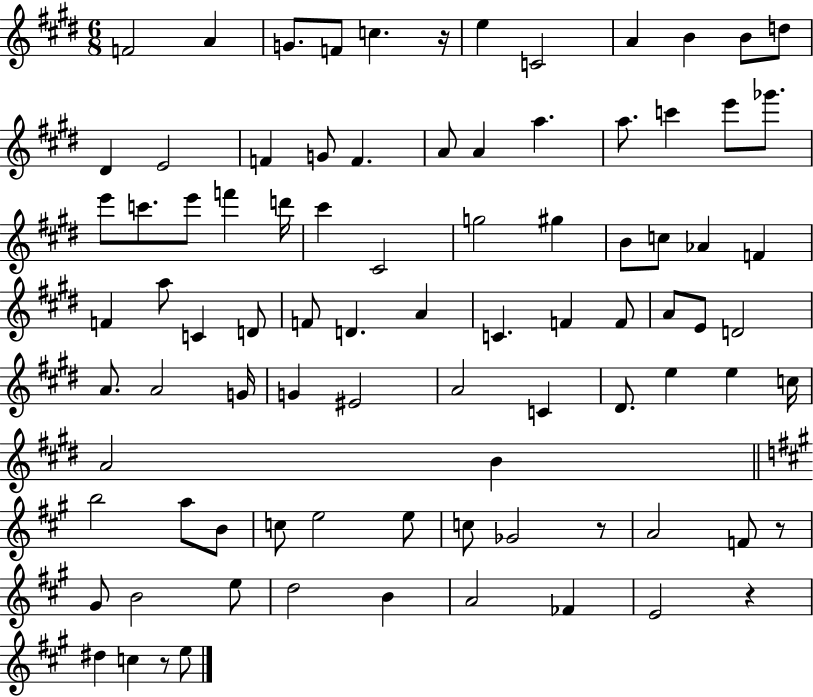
{
  \clef treble
  \numericTimeSignature
  \time 6/8
  \key e \major
  f'2 a'4 | g'8. f'8 c''4. r16 | e''4 c'2 | a'4 b'4 b'8 d''8 | \break dis'4 e'2 | f'4 g'8 f'4. | a'8 a'4 a''4. | a''8. c'''4 e'''8 ges'''8. | \break e'''8 c'''8. e'''8 f'''4 d'''16 | cis'''4 cis'2 | g''2 gis''4 | b'8 c''8 aes'4 f'4 | \break f'4 a''8 c'4 d'8 | f'8 d'4. a'4 | c'4. f'4 f'8 | a'8 e'8 d'2 | \break a'8. a'2 g'16 | g'4 eis'2 | a'2 c'4 | dis'8. e''4 e''4 c''16 | \break a'2 b'4 | \bar "||" \break \key a \major b''2 a''8 b'8 | c''8 e''2 e''8 | c''8 ges'2 r8 | a'2 f'8 r8 | \break gis'8 b'2 e''8 | d''2 b'4 | a'2 fes'4 | e'2 r4 | \break dis''4 c''4 r8 e''8 | \bar "|."
}